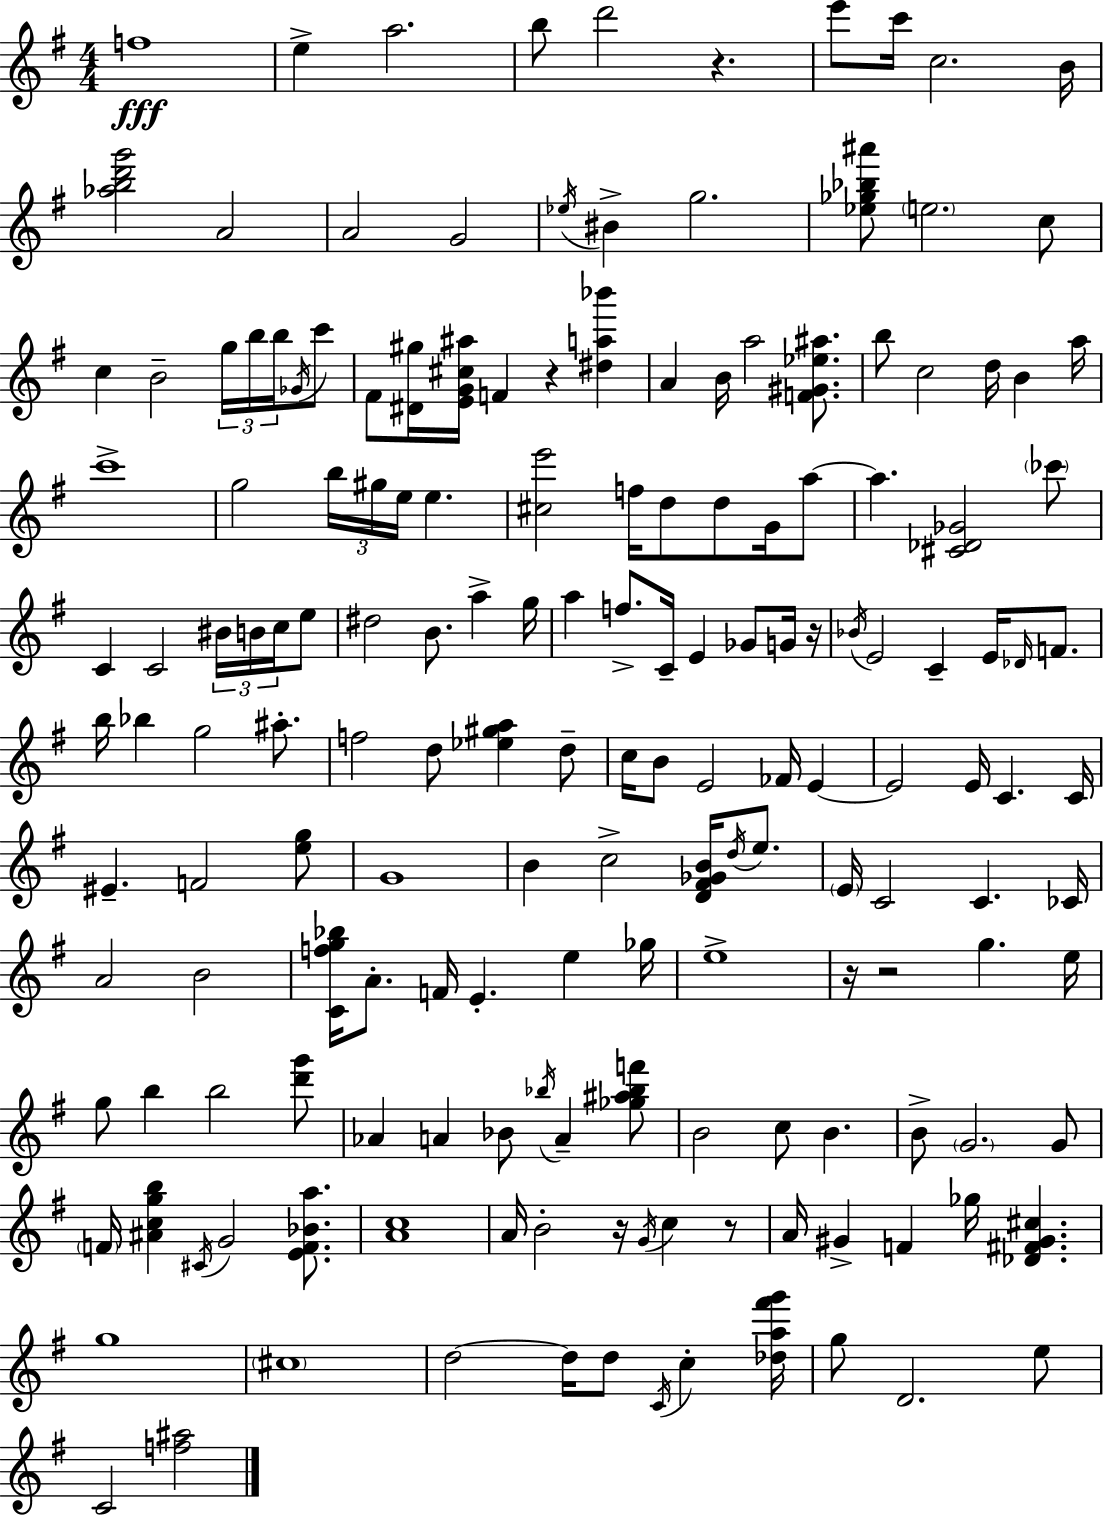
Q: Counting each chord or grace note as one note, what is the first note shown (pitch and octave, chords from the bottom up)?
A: F5